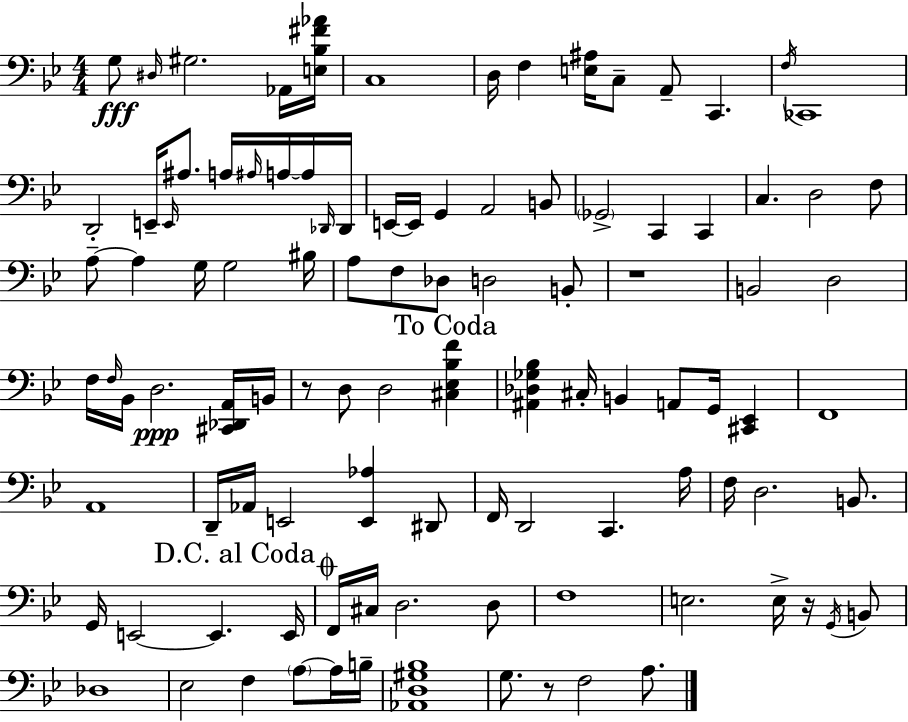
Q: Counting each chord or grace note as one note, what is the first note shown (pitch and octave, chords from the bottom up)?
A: G3